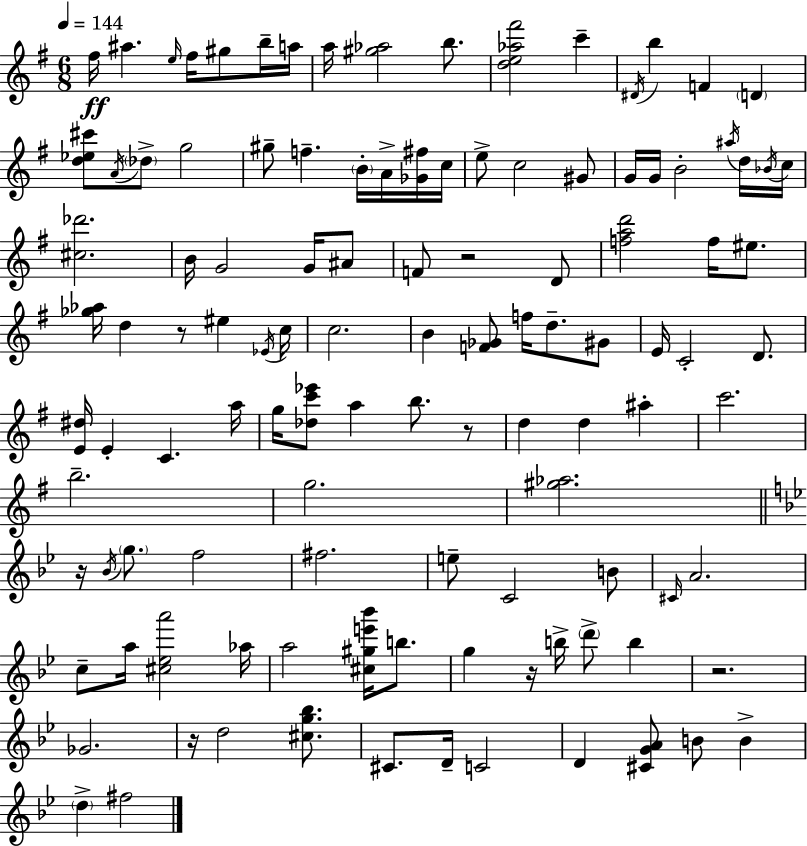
{
  \clef treble
  \numericTimeSignature
  \time 6/8
  \key g \major
  \tempo 4 = 144
  fis''16\ff ais''4. \grace { e''16 } fis''16 gis''8 b''16-- a''16 | a''16 <gis'' aes''>2 b''8. | <d'' e'' aes'' fis'''>2 c'''4-- | \acciaccatura { dis'16 } b''4 f'4 \parenthesize d'4 | \break <d'' ees'' cis'''>8 \acciaccatura { a'16 } \parenthesize des''8-> g''2 | gis''8-- f''4.-- \parenthesize b'16-. a'16-> <ges' fis''>16 c''16 | e''8-> c''2 gis'8 | g'16 g'16 b'2-. \acciaccatura { ais''16 } d''16 \acciaccatura { bes'16 } c''16 | \break <cis'' des'''>2. | b'16 g'2 g'16 ais'8 | f'8 r2 d'8 | <f'' a'' d'''>2 f''16 eis''8. | \break <ges'' aes''>16 d''4 r8 eis''4 \acciaccatura { ees'16 } c''16 | c''2. | b'4 <f' ges'>8 f''16 d''8.-- gis'8 | e'16 c'2-. d'8. | \break <e' dis''>16 e'4-. c'4. a''16 | g''16 <des'' c''' ees'''>8 a''4 b''8. r8 | d''4 d''4 ais''4-. | c'''2. | \break b''2.-- | g''2. | <gis'' aes''>2. | \bar "||" \break \key g \minor r16 \acciaccatura { bes'16 } \parenthesize g''8. f''2 | fis''2. | e''8-- c'2 b'8 | \grace { cis'16 } a'2. | \break c''8-- a''16 <cis'' ees'' a'''>2 aes''16 | a''2 <cis'' gis'' e''' bes'''>16 b''8. | g''4 r16 b''16-> \parenthesize d'''8-> b''4 | r2. | \break ges'2. | r16 d''2 <cis'' g'' bes''>8. | cis'8. d'16-- c'2 | d'4 <cis' g' a'>8 b'8 b'4-> | \break \parenthesize d''4-> fis''2 | \bar "|."
}